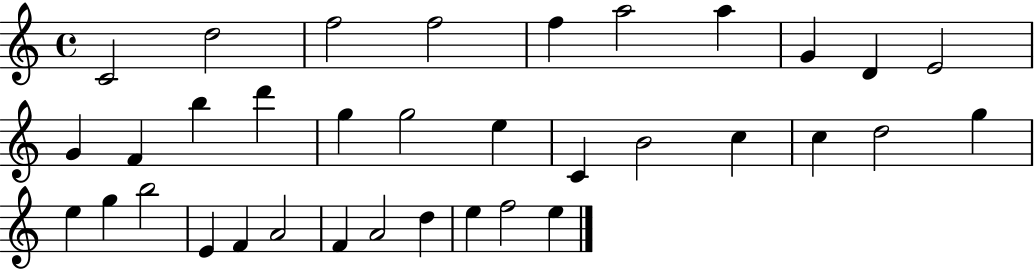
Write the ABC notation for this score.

X:1
T:
M:C
L:1/8
K:C
C4 d4 | f4 f4 | f2 a4 a2 | G2 D2 E4 |
G2 F2 b2 d'2 | g2 g4 e2 | C2 B4 c2 | c2 d4 g2 |
e2 g2 b4 | E2 F2 A4 | F2 A4 d2 | e2 f4 e2 |]